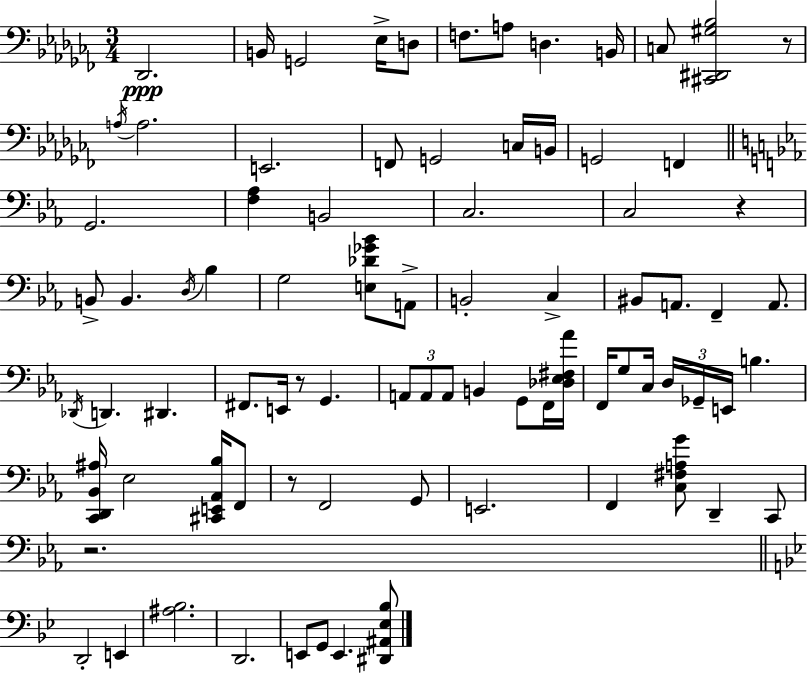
X:1
T:
M:3/4
L:1/8
K:Abm clef=bass
!ppp!D,,6 | =B,,/2 =G,,4 !accent!E,/2 =D, | =F,3/2 =A, =D,3 =B,,/2 | =C, [^C,,^D,,^G,B,]4 z |
{/=A,/2} =A,6 | =E,,6 | =F,, =G,,4 =C,/2 =B,,/2 | =G,,4 =F,,2 ||
K:Eb clef=bass
G,,6 | [F,A,]2 =B,,4 | C,6 | C,4 z2 |
!accent!=B,, =B,,3 {/D,/2} _B,2 | G,4 [=E,_D_GB] !accent!=A,, | .=B,,4 !accent!C,2 | ^B,, =A,,3/2 !tenuto!F,,2 =A,,3/2 |
{/_D,,/2} =D,,3 ^D,,3 | ^F,,3/2 =E,,/2 z G,,3 | (3=A,, =A,, =A,, =B,,2 G,, F,,/2 [_D,E,^F,_A]/2 | F,,/2 G, C,/2 (3D,/2 !tenuto!_G,,/2 =E,,/2 =B,3 |
[C,,D,,B,,^A,]/2 E,4 [^C,,=E,,_A,,B,]/2 F,, | z F,,4 G,, | =E,,6 | F,,2 [C,^F,=A,G] !tenuto!D,,2 C,, |
z6 ||
K:Bb clef=bass
.D,,4 =E,,2 | [^A,B,]6 | D,,6 | =E,, G,, =E,,3 [^D,,^A,,_E,B,] |]